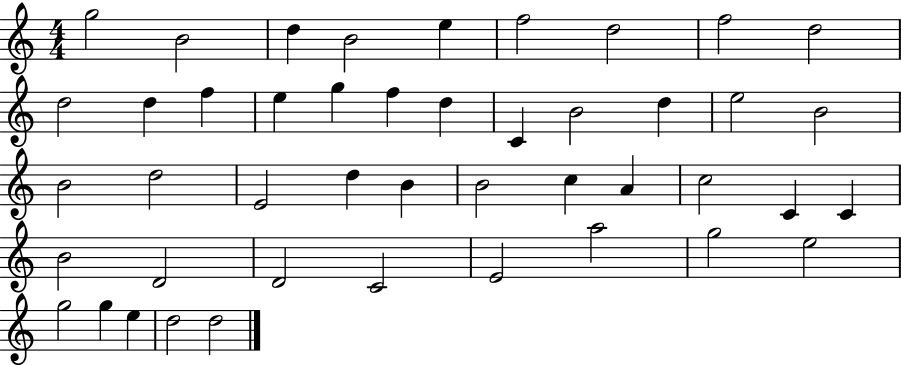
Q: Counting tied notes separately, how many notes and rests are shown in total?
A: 45